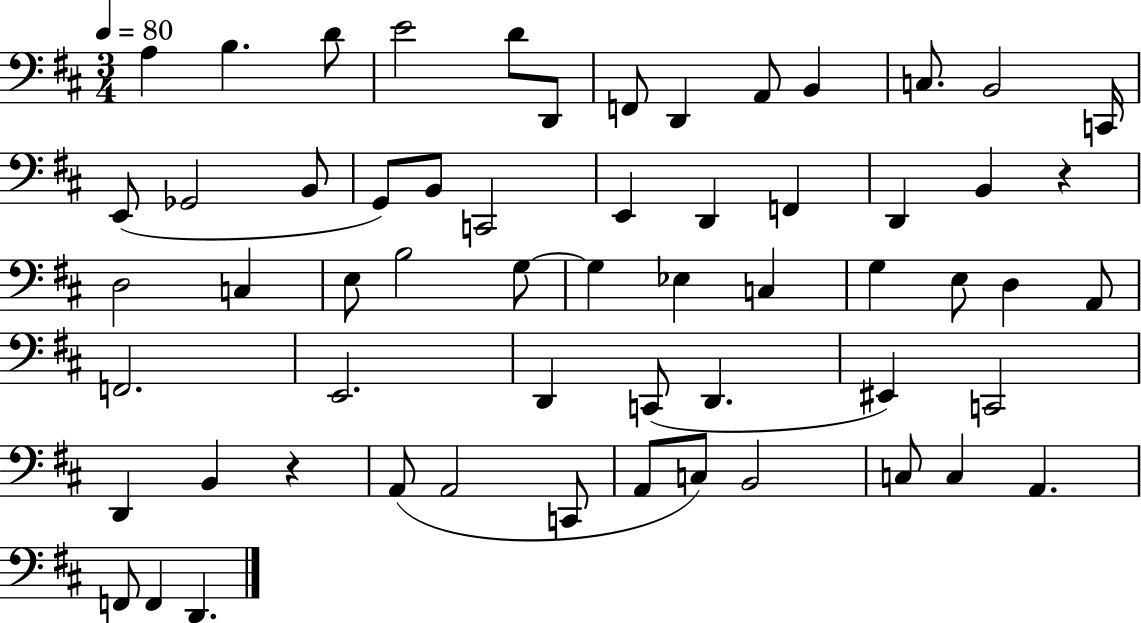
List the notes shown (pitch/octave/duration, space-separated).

A3/q B3/q. D4/e E4/h D4/e D2/e F2/e D2/q A2/e B2/q C3/e. B2/h C2/s E2/e Gb2/h B2/e G2/e B2/e C2/h E2/q D2/q F2/q D2/q B2/q R/q D3/h C3/q E3/e B3/h G3/e G3/q Eb3/q C3/q G3/q E3/e D3/q A2/e F2/h. E2/h. D2/q C2/e D2/q. E#2/q C2/h D2/q B2/q R/q A2/e A2/h C2/e A2/e C3/e B2/h C3/e C3/q A2/q. F2/e F2/q D2/q.